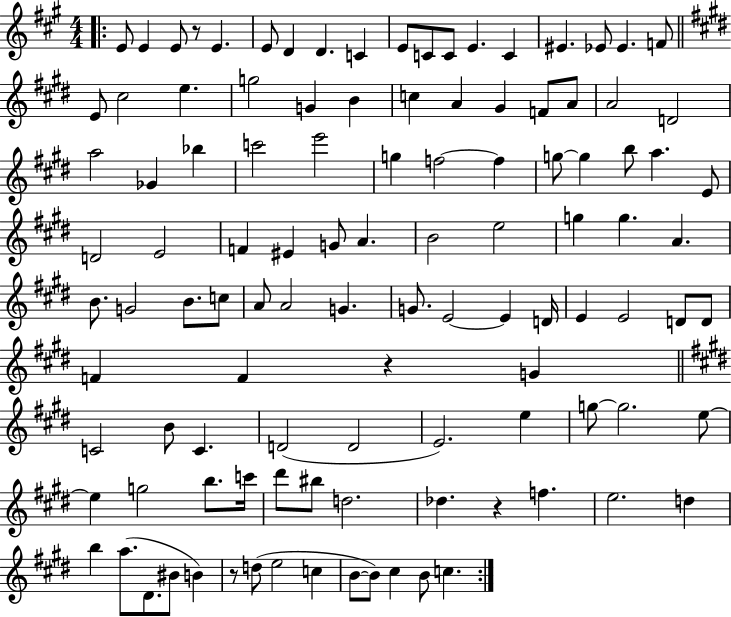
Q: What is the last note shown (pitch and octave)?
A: C5